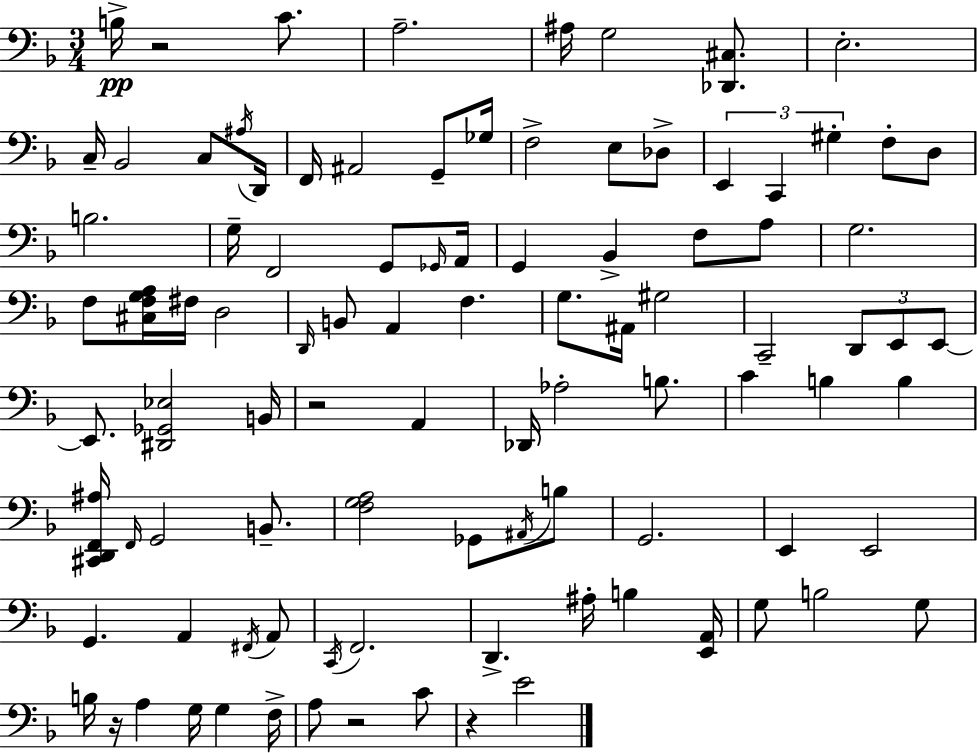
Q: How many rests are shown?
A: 5